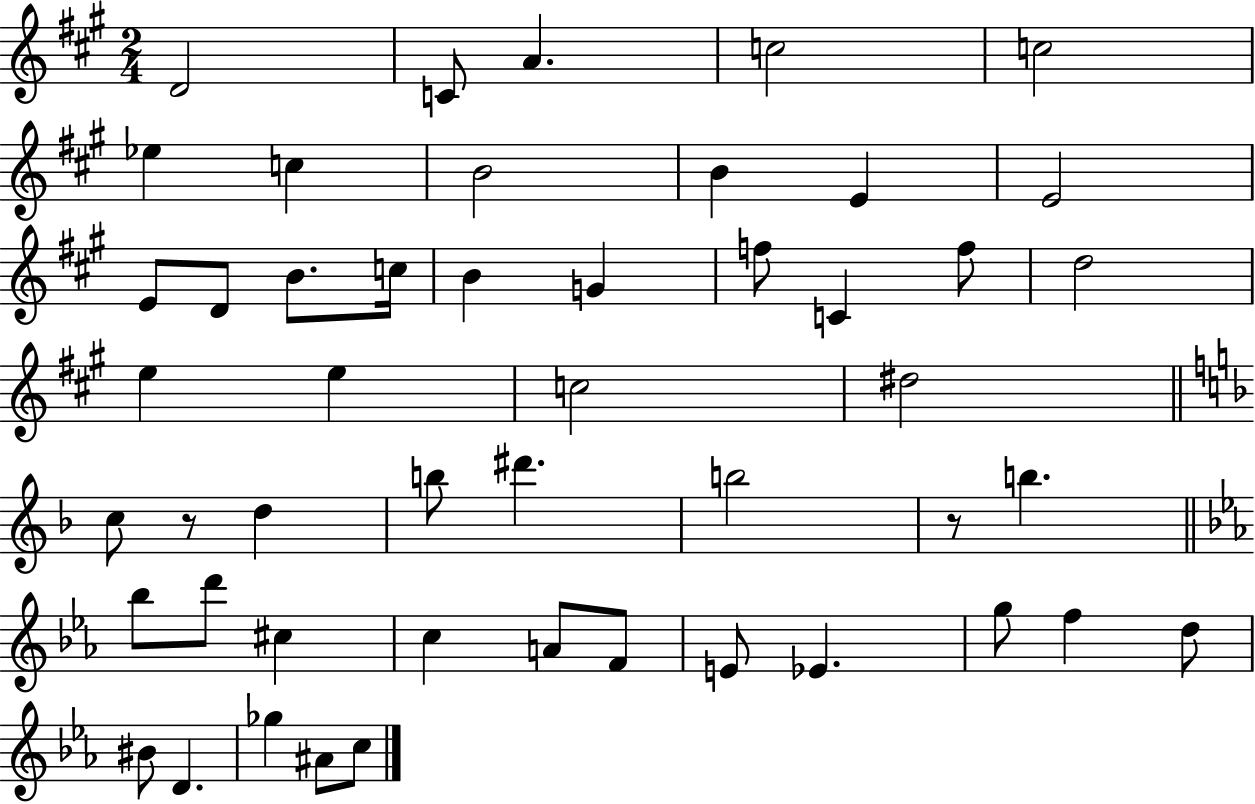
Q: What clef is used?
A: treble